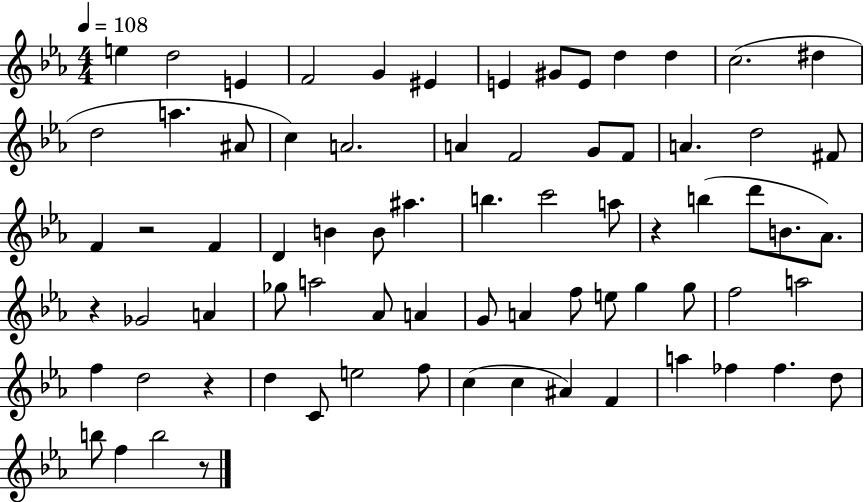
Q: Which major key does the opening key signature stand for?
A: Eb major